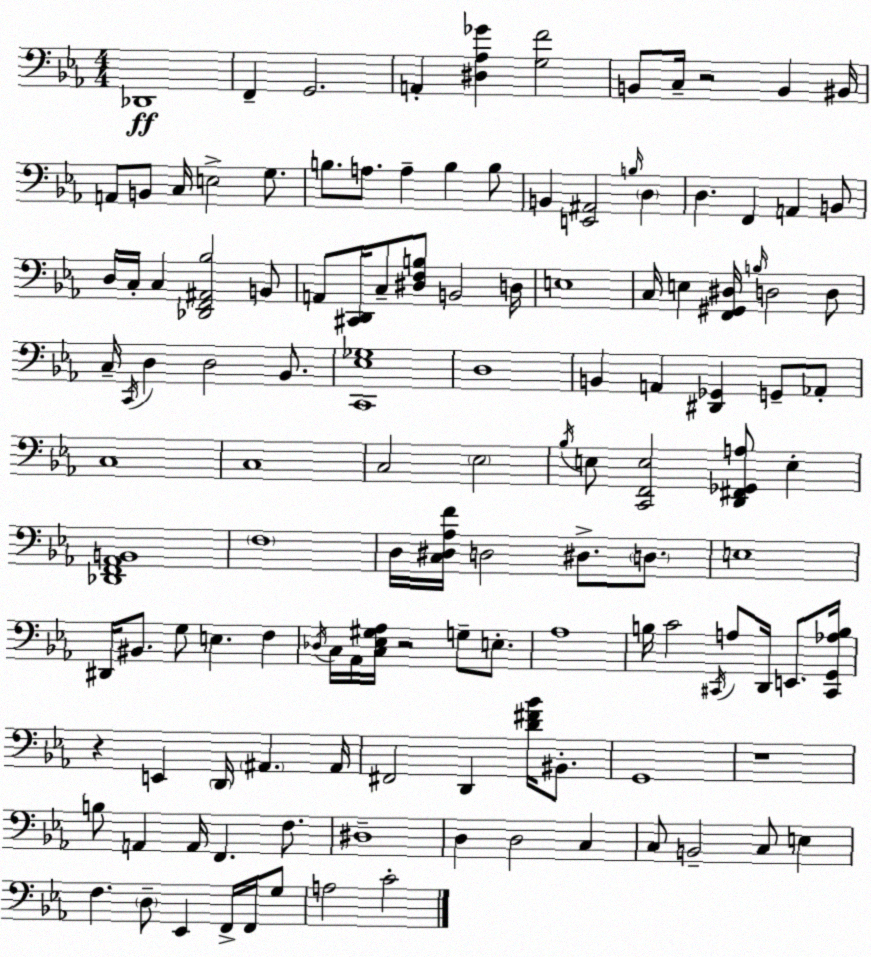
X:1
T:
M:4/4
L:1/8
K:Eb clef=bass
!ff!_D,,8 | !tenuto!F,,2 G,,6 | .=A,,2 [^D,_A,_G]2 [=G,F]4 | =B,, !tenuto!C,/2 z4 =B,,2 ^B,,/2 |
=A,, =B,, C,/2 !accent!=E,4 G,3/2 | =B,3/2 =A,3/2 !tenuto!=A,2 =B,2 =B, | =B,,2 [=E,,^A,,]4 {=B,/2} D,2 | D,3 F,,2 =A,,2 =B,, |
D,/2 .C,/2 C,2 [_D,,F,,^A,,B,]4 =B,, | =A,, [^C,,D,,]/2 !tenuto!=C, [^D,F,=B,] =B,,4 =D,/2 | =E,8 | C,/2 =E,2 [F,,^G,,^D,]/2 {=B,/2} =D,4 =D, |
!tenuto!C,/2 {/C,,/2} D,2 D,4 B,,3/2 | [C,,E,_G,]8 | D,8 | =B,,2 =A,,2 [^D,,_G,,]2 !tenuto!=G,, ._A,, |
C,8 | C,8 | C,4 E,4 | {/B,/2} =E, [C,,F,,=E,]4 [D,,^F,,_G,,=A,] .=E,2 |
[_D,,F,,A,,=B,,]8 | F,8 | D,/2 [C,^D,A,F]/2 =D,4 !accent!^D,3/2 =D,3/2 | =E,8 |
^D,,/2 ^B,,3/2 G, =E,3 F,2 | {/_D,/2} C,/2 A,,/2 [C,E,^G,A,]/2 z4 !tenuto!=G, .=E,3/2 | A,8 | =B,/2 C4 {/^C,,/2} =A, D,,/2 =E,,3/2 [^C,,G,,_A,=B,]/2 |
z2 =E,,2 D,,/2 ^A,,3 ^A,,/2 | ^F,,4 D,,2 [D^FB]/2 .^B,,3/2 | G,,8 | z8 |
=B, =A,,2 =A,,/2 F,,3 F,3/2 | !tenuto!^D,8 | D,2 D,4 C,2 | C, !tenuto!=B,,4 C, =E,2 |
F,3 !tenuto!D, E,,2 !accent!F,,/2 F,,/2 G, | =A,4 .C4 |]